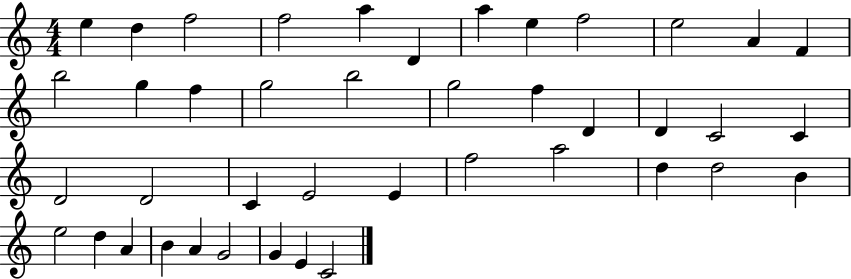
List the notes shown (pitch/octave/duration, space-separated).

E5/q D5/q F5/h F5/h A5/q D4/q A5/q E5/q F5/h E5/h A4/q F4/q B5/h G5/q F5/q G5/h B5/h G5/h F5/q D4/q D4/q C4/h C4/q D4/h D4/h C4/q E4/h E4/q F5/h A5/h D5/q D5/h B4/q E5/h D5/q A4/q B4/q A4/q G4/h G4/q E4/q C4/h